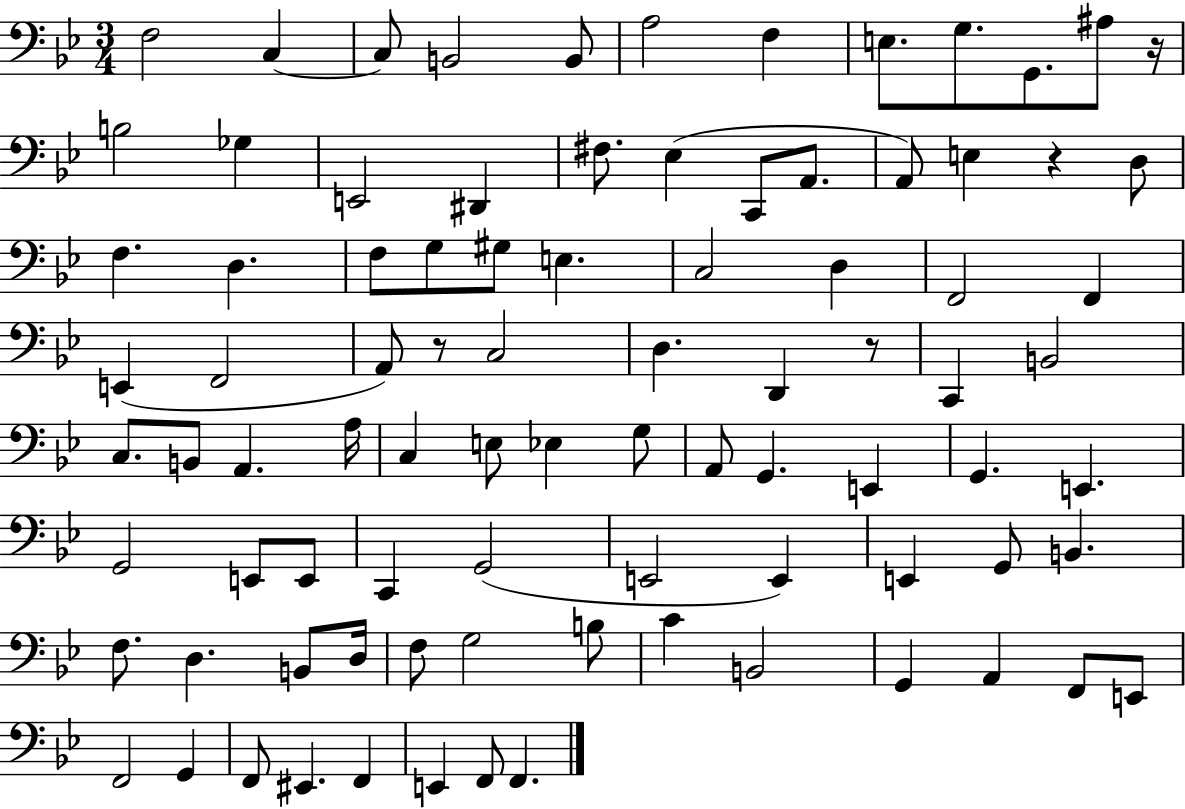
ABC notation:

X:1
T:
M:3/4
L:1/8
K:Bb clef=bass
F,4 C,2- | C, =B,,4 =B,, | A,4 F,2 | =E,3/2 G,3/2 G,,3/2 ^A, z/2 |
=B,4 _G,2 | =E,,4 ^D,,2 | ^F,3/2 (E,2 C,, A,,3/2 | A,,) =E,2 z2 D, |
F,3 D,3 | F, G, ^G, =E,3 | C,4 D,2 | F,,4 F,,2 |
(=E,,2 F,,4 | A,,) z C,4 | D,3 D,,2 z | C,,2 =B,,4 |
C,3/2 =B,, A,,3 A,/2 | C,2 =E, _E,2 G, | A,, G,,3 =E,,2 | G,,3 =E,,3 |
G,,4 =E,, =E,, | C,,2 (G,,4 | =E,,4 =E,,2) | =E,,2 G,, =B,,3 |
F,3/2 D,3 =B,, D,/2 | F, G,4 =B, | C2 =B,,4 | G,,2 A,,2 F,, =E,, |
F,,4 G,,2 | F,, ^E,,3 F,,2 | =E,,2 F,, F,,3 |]